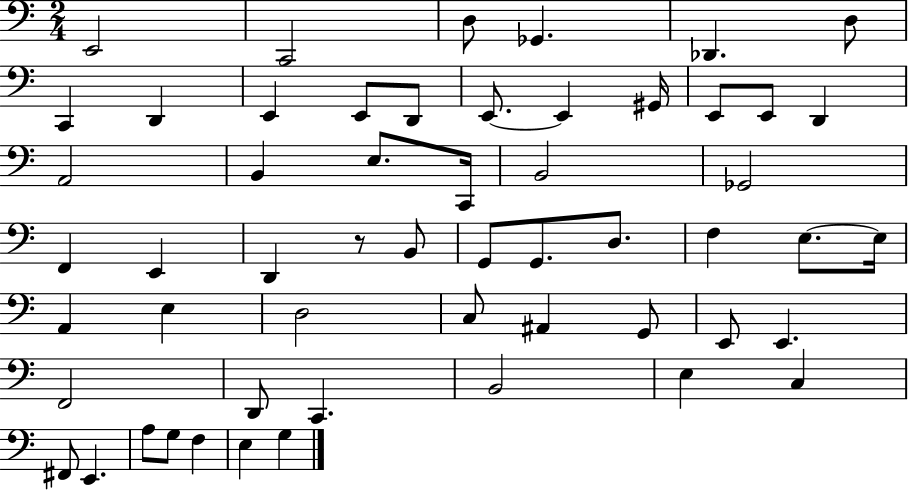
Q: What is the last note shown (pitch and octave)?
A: G3